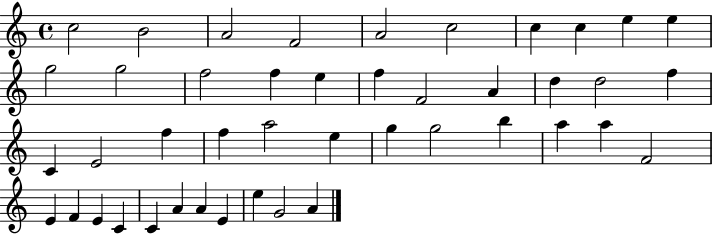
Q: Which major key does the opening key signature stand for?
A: C major